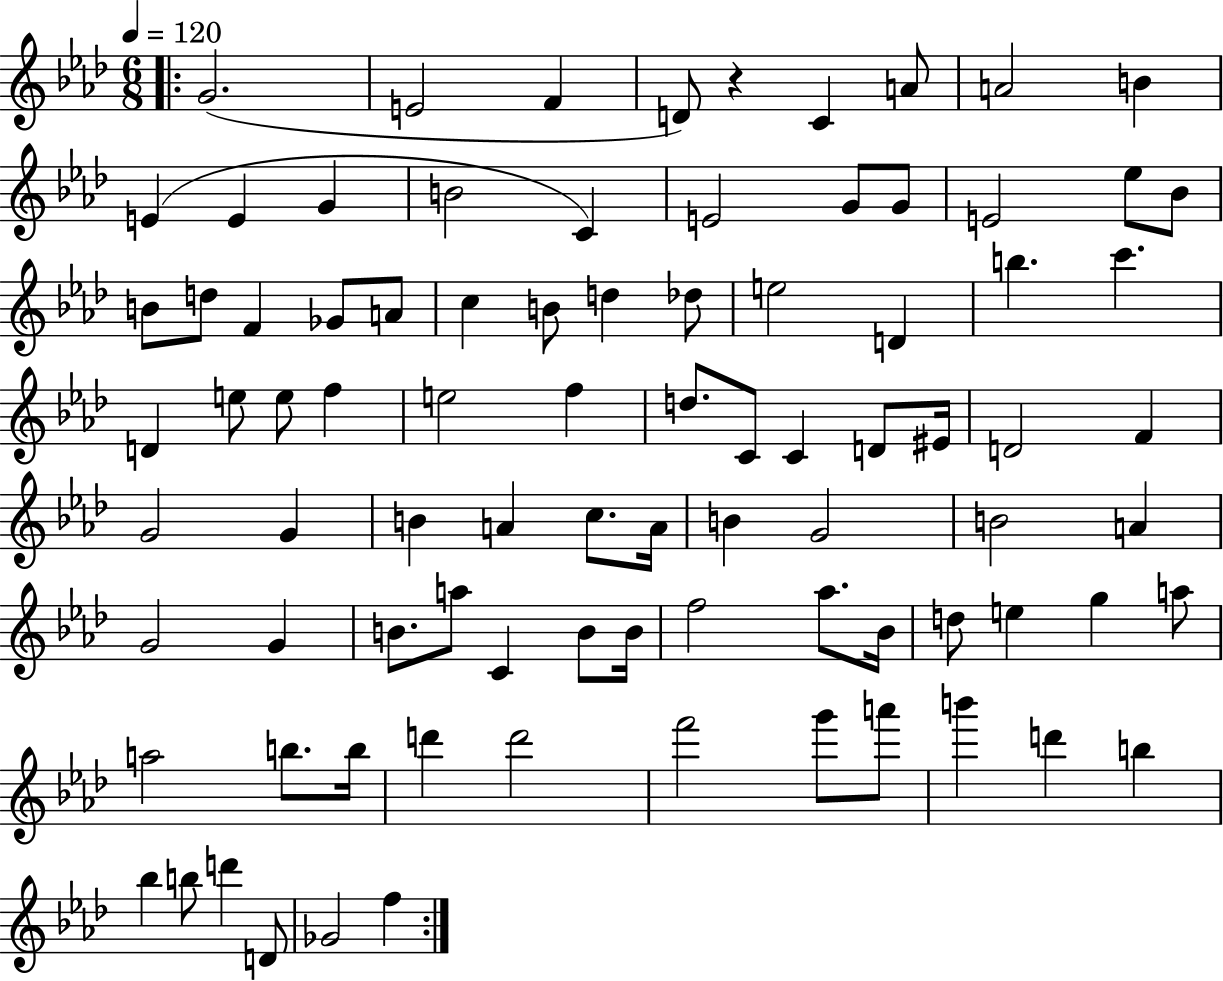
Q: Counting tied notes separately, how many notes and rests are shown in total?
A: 87